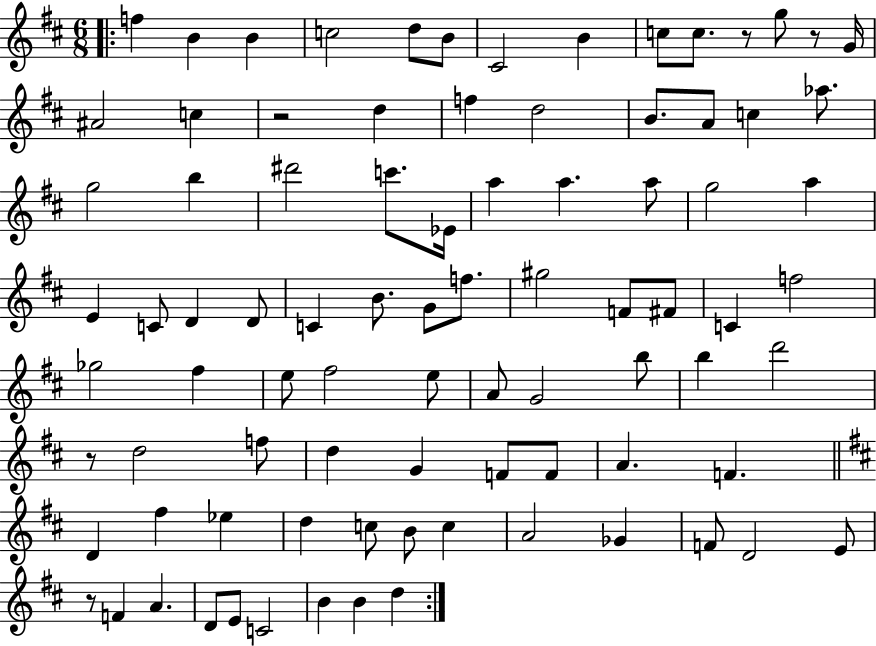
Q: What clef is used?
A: treble